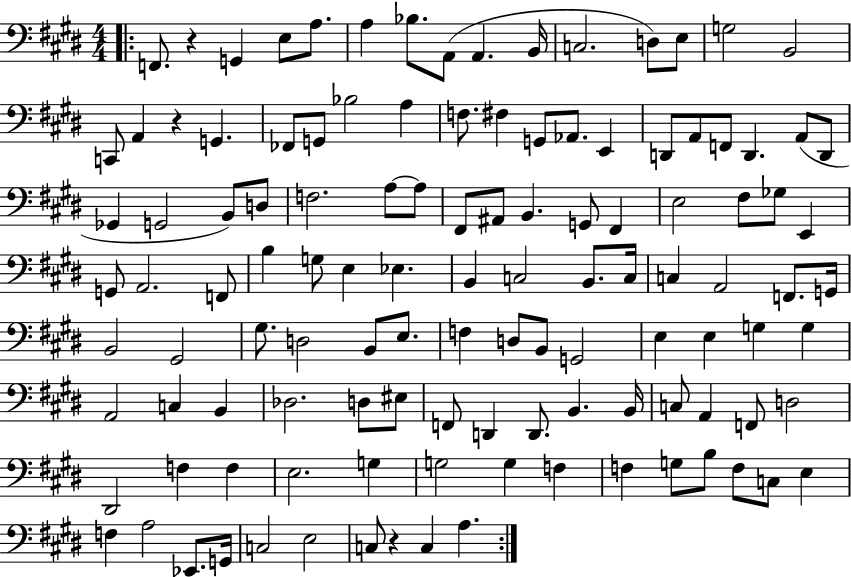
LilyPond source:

{
  \clef bass
  \numericTimeSignature
  \time 4/4
  \key e \major
  \repeat volta 2 { \bar ".|:" f,8. r4 g,4 e8 a8. | a4 bes8. a,8( a,4. b,16 | c2. d8) e8 | g2 b,2 | \break c,8 a,4 r4 g,4. | fes,8 g,8 bes2 a4 | f8. fis4 g,8 aes,8. e,4 | d,8 a,8 f,8 d,4. a,8( d,8 | \break ges,4 g,2 b,8) d8 | f2. a8~ a8 | fis,8 ais,8 b,4. g,8 fis,4 | e2 fis8 ges8 e,4 | \break g,8 a,2. f,8 | b4 g8 e4 ees4. | b,4 c2 b,8. c16 | c4 a,2 f,8. g,16 | \break b,2 gis,2 | gis8. d2 b,8 e8. | f4 d8 b,8 g,2 | e4 e4 g4 g4 | \break a,2 c4 b,4 | des2. d8 eis8 | f,8 d,4 d,8. b,4. b,16 | c8 a,4 f,8 d2 | \break dis,2 f4 f4 | e2. g4 | g2 g4 f4 | f4 g8 b8 f8 c8 e4 | \break f4 a2 ees,8. g,16 | c2 e2 | c8 r4 c4 a4. | }
}